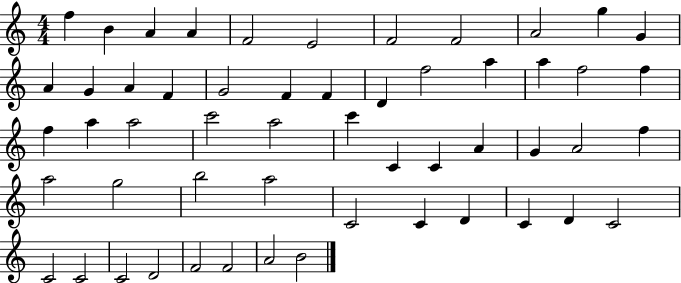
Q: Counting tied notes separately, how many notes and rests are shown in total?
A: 54